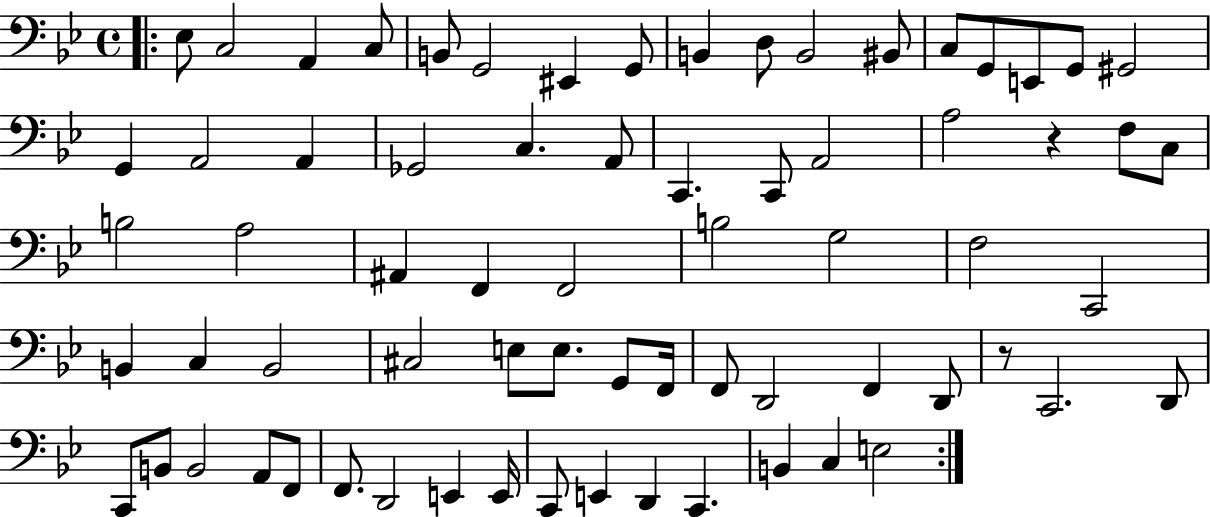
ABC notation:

X:1
T:
M:C
L:1/8
K:Bb clef=bass
|: E, C,4 A,,2 C, | =B,, G,,4 ^E,,2 G,, | =B,,2 D, =B,,4 ^B,, | C, G,, =E,, G,, ^G,,4 |
G,,2 A,,4 A,,2 | _G,,4 C,3 A,, | C,,3 C,, A,,4 | A,4 z2 F, C, |
=B,4 A,4 | ^A,,2 F,,2 F,,4 | =B,4 G,4 | F,4 C,,4 |
=B,,2 C,2 =B,,4 | ^C,4 =E, =E,3/2 G,, F,,/2 | F,, D,,4 F,,2 D,, | z C,,6 D,, |
C,, =B,, =B,,4 A,, F,, | F,,3/2 D,,4 =E,,2 =E,,/2 | C,, =E,,2 D,,2 C,,3 | =B,,2 C,2 =E,4 :|